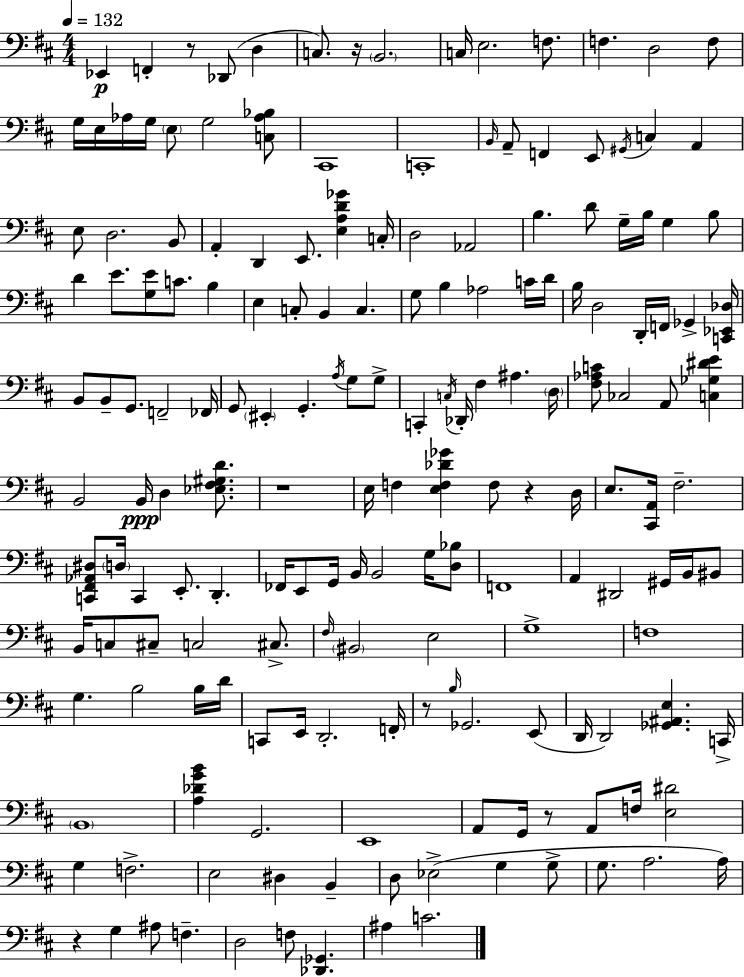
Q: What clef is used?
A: bass